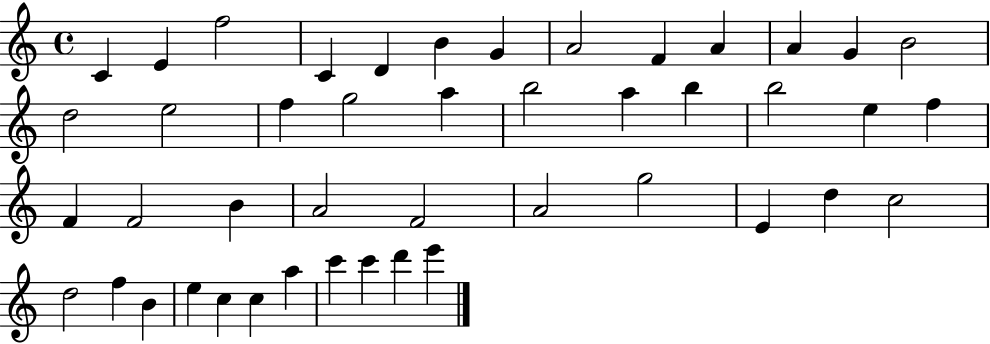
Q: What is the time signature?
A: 4/4